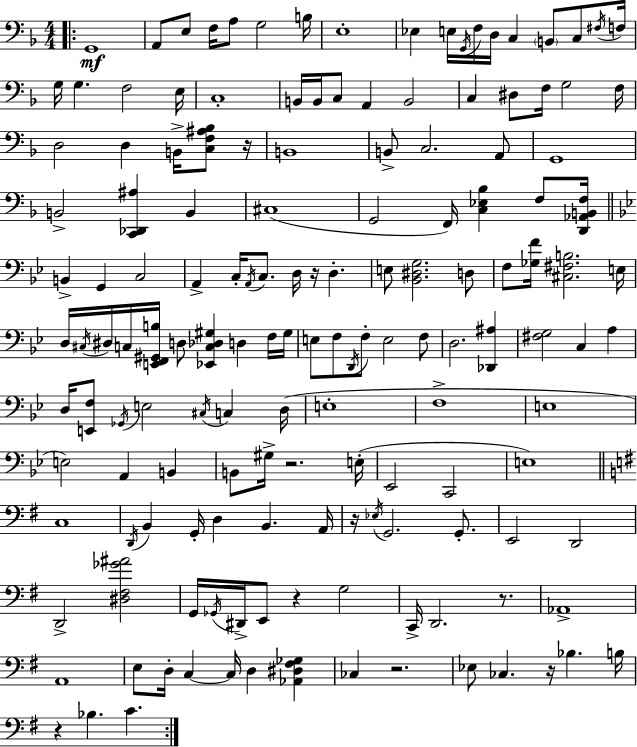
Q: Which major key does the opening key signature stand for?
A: F major